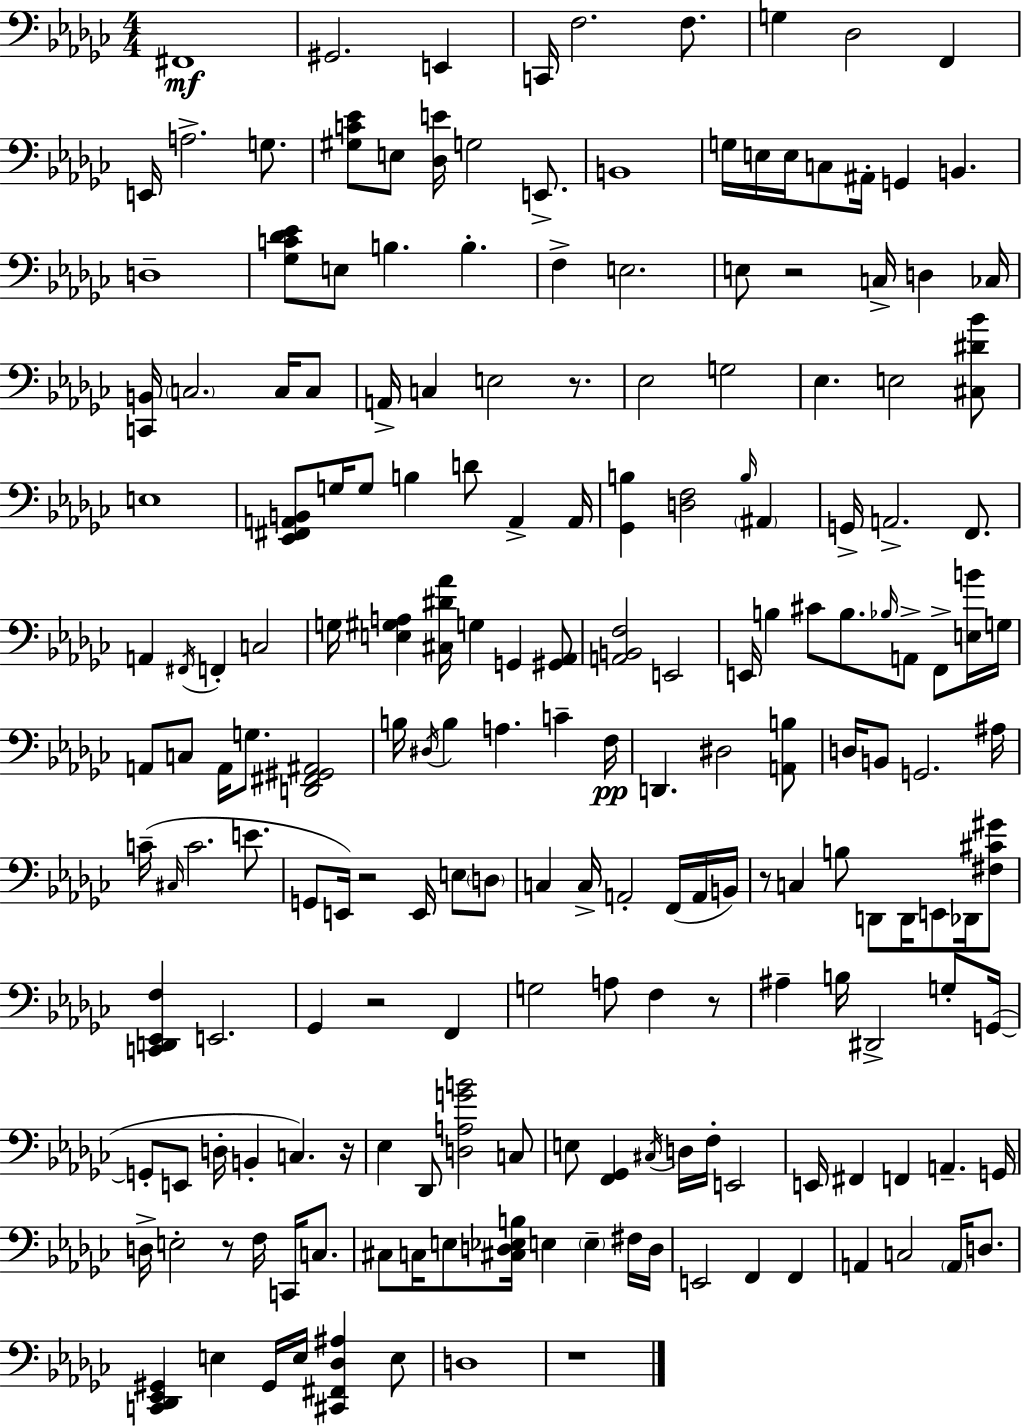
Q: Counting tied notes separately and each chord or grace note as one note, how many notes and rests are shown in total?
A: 192